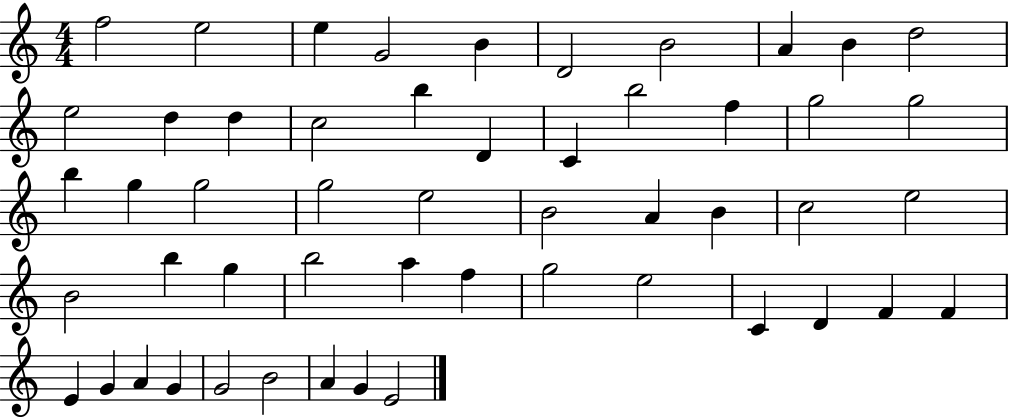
{
  \clef treble
  \numericTimeSignature
  \time 4/4
  \key c \major
  f''2 e''2 | e''4 g'2 b'4 | d'2 b'2 | a'4 b'4 d''2 | \break e''2 d''4 d''4 | c''2 b''4 d'4 | c'4 b''2 f''4 | g''2 g''2 | \break b''4 g''4 g''2 | g''2 e''2 | b'2 a'4 b'4 | c''2 e''2 | \break b'2 b''4 g''4 | b''2 a''4 f''4 | g''2 e''2 | c'4 d'4 f'4 f'4 | \break e'4 g'4 a'4 g'4 | g'2 b'2 | a'4 g'4 e'2 | \bar "|."
}